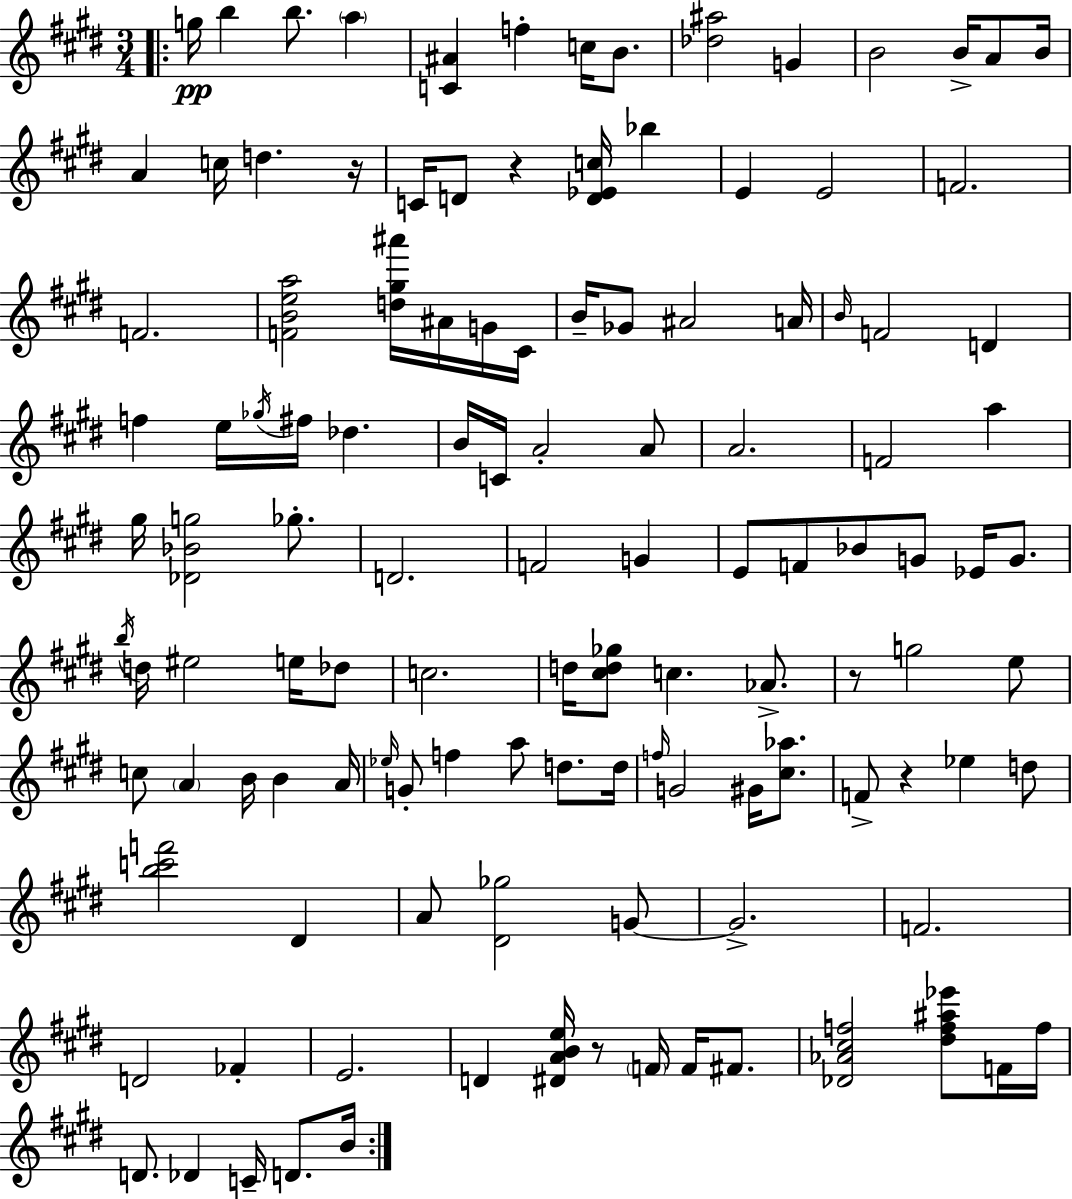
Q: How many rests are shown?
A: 5